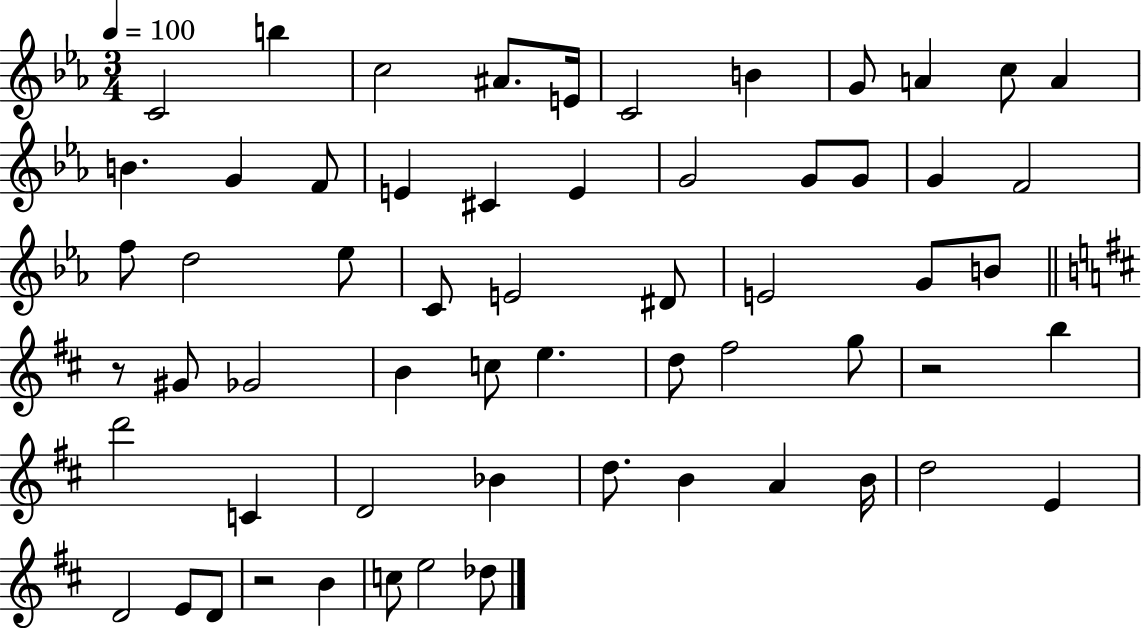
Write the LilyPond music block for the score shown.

{
  \clef treble
  \numericTimeSignature
  \time 3/4
  \key ees \major
  \tempo 4 = 100
  c'2 b''4 | c''2 ais'8. e'16 | c'2 b'4 | g'8 a'4 c''8 a'4 | \break b'4. g'4 f'8 | e'4 cis'4 e'4 | g'2 g'8 g'8 | g'4 f'2 | \break f''8 d''2 ees''8 | c'8 e'2 dis'8 | e'2 g'8 b'8 | \bar "||" \break \key d \major r8 gis'8 ges'2 | b'4 c''8 e''4. | d''8 fis''2 g''8 | r2 b''4 | \break d'''2 c'4 | d'2 bes'4 | d''8. b'4 a'4 b'16 | d''2 e'4 | \break d'2 e'8 d'8 | r2 b'4 | c''8 e''2 des''8 | \bar "|."
}